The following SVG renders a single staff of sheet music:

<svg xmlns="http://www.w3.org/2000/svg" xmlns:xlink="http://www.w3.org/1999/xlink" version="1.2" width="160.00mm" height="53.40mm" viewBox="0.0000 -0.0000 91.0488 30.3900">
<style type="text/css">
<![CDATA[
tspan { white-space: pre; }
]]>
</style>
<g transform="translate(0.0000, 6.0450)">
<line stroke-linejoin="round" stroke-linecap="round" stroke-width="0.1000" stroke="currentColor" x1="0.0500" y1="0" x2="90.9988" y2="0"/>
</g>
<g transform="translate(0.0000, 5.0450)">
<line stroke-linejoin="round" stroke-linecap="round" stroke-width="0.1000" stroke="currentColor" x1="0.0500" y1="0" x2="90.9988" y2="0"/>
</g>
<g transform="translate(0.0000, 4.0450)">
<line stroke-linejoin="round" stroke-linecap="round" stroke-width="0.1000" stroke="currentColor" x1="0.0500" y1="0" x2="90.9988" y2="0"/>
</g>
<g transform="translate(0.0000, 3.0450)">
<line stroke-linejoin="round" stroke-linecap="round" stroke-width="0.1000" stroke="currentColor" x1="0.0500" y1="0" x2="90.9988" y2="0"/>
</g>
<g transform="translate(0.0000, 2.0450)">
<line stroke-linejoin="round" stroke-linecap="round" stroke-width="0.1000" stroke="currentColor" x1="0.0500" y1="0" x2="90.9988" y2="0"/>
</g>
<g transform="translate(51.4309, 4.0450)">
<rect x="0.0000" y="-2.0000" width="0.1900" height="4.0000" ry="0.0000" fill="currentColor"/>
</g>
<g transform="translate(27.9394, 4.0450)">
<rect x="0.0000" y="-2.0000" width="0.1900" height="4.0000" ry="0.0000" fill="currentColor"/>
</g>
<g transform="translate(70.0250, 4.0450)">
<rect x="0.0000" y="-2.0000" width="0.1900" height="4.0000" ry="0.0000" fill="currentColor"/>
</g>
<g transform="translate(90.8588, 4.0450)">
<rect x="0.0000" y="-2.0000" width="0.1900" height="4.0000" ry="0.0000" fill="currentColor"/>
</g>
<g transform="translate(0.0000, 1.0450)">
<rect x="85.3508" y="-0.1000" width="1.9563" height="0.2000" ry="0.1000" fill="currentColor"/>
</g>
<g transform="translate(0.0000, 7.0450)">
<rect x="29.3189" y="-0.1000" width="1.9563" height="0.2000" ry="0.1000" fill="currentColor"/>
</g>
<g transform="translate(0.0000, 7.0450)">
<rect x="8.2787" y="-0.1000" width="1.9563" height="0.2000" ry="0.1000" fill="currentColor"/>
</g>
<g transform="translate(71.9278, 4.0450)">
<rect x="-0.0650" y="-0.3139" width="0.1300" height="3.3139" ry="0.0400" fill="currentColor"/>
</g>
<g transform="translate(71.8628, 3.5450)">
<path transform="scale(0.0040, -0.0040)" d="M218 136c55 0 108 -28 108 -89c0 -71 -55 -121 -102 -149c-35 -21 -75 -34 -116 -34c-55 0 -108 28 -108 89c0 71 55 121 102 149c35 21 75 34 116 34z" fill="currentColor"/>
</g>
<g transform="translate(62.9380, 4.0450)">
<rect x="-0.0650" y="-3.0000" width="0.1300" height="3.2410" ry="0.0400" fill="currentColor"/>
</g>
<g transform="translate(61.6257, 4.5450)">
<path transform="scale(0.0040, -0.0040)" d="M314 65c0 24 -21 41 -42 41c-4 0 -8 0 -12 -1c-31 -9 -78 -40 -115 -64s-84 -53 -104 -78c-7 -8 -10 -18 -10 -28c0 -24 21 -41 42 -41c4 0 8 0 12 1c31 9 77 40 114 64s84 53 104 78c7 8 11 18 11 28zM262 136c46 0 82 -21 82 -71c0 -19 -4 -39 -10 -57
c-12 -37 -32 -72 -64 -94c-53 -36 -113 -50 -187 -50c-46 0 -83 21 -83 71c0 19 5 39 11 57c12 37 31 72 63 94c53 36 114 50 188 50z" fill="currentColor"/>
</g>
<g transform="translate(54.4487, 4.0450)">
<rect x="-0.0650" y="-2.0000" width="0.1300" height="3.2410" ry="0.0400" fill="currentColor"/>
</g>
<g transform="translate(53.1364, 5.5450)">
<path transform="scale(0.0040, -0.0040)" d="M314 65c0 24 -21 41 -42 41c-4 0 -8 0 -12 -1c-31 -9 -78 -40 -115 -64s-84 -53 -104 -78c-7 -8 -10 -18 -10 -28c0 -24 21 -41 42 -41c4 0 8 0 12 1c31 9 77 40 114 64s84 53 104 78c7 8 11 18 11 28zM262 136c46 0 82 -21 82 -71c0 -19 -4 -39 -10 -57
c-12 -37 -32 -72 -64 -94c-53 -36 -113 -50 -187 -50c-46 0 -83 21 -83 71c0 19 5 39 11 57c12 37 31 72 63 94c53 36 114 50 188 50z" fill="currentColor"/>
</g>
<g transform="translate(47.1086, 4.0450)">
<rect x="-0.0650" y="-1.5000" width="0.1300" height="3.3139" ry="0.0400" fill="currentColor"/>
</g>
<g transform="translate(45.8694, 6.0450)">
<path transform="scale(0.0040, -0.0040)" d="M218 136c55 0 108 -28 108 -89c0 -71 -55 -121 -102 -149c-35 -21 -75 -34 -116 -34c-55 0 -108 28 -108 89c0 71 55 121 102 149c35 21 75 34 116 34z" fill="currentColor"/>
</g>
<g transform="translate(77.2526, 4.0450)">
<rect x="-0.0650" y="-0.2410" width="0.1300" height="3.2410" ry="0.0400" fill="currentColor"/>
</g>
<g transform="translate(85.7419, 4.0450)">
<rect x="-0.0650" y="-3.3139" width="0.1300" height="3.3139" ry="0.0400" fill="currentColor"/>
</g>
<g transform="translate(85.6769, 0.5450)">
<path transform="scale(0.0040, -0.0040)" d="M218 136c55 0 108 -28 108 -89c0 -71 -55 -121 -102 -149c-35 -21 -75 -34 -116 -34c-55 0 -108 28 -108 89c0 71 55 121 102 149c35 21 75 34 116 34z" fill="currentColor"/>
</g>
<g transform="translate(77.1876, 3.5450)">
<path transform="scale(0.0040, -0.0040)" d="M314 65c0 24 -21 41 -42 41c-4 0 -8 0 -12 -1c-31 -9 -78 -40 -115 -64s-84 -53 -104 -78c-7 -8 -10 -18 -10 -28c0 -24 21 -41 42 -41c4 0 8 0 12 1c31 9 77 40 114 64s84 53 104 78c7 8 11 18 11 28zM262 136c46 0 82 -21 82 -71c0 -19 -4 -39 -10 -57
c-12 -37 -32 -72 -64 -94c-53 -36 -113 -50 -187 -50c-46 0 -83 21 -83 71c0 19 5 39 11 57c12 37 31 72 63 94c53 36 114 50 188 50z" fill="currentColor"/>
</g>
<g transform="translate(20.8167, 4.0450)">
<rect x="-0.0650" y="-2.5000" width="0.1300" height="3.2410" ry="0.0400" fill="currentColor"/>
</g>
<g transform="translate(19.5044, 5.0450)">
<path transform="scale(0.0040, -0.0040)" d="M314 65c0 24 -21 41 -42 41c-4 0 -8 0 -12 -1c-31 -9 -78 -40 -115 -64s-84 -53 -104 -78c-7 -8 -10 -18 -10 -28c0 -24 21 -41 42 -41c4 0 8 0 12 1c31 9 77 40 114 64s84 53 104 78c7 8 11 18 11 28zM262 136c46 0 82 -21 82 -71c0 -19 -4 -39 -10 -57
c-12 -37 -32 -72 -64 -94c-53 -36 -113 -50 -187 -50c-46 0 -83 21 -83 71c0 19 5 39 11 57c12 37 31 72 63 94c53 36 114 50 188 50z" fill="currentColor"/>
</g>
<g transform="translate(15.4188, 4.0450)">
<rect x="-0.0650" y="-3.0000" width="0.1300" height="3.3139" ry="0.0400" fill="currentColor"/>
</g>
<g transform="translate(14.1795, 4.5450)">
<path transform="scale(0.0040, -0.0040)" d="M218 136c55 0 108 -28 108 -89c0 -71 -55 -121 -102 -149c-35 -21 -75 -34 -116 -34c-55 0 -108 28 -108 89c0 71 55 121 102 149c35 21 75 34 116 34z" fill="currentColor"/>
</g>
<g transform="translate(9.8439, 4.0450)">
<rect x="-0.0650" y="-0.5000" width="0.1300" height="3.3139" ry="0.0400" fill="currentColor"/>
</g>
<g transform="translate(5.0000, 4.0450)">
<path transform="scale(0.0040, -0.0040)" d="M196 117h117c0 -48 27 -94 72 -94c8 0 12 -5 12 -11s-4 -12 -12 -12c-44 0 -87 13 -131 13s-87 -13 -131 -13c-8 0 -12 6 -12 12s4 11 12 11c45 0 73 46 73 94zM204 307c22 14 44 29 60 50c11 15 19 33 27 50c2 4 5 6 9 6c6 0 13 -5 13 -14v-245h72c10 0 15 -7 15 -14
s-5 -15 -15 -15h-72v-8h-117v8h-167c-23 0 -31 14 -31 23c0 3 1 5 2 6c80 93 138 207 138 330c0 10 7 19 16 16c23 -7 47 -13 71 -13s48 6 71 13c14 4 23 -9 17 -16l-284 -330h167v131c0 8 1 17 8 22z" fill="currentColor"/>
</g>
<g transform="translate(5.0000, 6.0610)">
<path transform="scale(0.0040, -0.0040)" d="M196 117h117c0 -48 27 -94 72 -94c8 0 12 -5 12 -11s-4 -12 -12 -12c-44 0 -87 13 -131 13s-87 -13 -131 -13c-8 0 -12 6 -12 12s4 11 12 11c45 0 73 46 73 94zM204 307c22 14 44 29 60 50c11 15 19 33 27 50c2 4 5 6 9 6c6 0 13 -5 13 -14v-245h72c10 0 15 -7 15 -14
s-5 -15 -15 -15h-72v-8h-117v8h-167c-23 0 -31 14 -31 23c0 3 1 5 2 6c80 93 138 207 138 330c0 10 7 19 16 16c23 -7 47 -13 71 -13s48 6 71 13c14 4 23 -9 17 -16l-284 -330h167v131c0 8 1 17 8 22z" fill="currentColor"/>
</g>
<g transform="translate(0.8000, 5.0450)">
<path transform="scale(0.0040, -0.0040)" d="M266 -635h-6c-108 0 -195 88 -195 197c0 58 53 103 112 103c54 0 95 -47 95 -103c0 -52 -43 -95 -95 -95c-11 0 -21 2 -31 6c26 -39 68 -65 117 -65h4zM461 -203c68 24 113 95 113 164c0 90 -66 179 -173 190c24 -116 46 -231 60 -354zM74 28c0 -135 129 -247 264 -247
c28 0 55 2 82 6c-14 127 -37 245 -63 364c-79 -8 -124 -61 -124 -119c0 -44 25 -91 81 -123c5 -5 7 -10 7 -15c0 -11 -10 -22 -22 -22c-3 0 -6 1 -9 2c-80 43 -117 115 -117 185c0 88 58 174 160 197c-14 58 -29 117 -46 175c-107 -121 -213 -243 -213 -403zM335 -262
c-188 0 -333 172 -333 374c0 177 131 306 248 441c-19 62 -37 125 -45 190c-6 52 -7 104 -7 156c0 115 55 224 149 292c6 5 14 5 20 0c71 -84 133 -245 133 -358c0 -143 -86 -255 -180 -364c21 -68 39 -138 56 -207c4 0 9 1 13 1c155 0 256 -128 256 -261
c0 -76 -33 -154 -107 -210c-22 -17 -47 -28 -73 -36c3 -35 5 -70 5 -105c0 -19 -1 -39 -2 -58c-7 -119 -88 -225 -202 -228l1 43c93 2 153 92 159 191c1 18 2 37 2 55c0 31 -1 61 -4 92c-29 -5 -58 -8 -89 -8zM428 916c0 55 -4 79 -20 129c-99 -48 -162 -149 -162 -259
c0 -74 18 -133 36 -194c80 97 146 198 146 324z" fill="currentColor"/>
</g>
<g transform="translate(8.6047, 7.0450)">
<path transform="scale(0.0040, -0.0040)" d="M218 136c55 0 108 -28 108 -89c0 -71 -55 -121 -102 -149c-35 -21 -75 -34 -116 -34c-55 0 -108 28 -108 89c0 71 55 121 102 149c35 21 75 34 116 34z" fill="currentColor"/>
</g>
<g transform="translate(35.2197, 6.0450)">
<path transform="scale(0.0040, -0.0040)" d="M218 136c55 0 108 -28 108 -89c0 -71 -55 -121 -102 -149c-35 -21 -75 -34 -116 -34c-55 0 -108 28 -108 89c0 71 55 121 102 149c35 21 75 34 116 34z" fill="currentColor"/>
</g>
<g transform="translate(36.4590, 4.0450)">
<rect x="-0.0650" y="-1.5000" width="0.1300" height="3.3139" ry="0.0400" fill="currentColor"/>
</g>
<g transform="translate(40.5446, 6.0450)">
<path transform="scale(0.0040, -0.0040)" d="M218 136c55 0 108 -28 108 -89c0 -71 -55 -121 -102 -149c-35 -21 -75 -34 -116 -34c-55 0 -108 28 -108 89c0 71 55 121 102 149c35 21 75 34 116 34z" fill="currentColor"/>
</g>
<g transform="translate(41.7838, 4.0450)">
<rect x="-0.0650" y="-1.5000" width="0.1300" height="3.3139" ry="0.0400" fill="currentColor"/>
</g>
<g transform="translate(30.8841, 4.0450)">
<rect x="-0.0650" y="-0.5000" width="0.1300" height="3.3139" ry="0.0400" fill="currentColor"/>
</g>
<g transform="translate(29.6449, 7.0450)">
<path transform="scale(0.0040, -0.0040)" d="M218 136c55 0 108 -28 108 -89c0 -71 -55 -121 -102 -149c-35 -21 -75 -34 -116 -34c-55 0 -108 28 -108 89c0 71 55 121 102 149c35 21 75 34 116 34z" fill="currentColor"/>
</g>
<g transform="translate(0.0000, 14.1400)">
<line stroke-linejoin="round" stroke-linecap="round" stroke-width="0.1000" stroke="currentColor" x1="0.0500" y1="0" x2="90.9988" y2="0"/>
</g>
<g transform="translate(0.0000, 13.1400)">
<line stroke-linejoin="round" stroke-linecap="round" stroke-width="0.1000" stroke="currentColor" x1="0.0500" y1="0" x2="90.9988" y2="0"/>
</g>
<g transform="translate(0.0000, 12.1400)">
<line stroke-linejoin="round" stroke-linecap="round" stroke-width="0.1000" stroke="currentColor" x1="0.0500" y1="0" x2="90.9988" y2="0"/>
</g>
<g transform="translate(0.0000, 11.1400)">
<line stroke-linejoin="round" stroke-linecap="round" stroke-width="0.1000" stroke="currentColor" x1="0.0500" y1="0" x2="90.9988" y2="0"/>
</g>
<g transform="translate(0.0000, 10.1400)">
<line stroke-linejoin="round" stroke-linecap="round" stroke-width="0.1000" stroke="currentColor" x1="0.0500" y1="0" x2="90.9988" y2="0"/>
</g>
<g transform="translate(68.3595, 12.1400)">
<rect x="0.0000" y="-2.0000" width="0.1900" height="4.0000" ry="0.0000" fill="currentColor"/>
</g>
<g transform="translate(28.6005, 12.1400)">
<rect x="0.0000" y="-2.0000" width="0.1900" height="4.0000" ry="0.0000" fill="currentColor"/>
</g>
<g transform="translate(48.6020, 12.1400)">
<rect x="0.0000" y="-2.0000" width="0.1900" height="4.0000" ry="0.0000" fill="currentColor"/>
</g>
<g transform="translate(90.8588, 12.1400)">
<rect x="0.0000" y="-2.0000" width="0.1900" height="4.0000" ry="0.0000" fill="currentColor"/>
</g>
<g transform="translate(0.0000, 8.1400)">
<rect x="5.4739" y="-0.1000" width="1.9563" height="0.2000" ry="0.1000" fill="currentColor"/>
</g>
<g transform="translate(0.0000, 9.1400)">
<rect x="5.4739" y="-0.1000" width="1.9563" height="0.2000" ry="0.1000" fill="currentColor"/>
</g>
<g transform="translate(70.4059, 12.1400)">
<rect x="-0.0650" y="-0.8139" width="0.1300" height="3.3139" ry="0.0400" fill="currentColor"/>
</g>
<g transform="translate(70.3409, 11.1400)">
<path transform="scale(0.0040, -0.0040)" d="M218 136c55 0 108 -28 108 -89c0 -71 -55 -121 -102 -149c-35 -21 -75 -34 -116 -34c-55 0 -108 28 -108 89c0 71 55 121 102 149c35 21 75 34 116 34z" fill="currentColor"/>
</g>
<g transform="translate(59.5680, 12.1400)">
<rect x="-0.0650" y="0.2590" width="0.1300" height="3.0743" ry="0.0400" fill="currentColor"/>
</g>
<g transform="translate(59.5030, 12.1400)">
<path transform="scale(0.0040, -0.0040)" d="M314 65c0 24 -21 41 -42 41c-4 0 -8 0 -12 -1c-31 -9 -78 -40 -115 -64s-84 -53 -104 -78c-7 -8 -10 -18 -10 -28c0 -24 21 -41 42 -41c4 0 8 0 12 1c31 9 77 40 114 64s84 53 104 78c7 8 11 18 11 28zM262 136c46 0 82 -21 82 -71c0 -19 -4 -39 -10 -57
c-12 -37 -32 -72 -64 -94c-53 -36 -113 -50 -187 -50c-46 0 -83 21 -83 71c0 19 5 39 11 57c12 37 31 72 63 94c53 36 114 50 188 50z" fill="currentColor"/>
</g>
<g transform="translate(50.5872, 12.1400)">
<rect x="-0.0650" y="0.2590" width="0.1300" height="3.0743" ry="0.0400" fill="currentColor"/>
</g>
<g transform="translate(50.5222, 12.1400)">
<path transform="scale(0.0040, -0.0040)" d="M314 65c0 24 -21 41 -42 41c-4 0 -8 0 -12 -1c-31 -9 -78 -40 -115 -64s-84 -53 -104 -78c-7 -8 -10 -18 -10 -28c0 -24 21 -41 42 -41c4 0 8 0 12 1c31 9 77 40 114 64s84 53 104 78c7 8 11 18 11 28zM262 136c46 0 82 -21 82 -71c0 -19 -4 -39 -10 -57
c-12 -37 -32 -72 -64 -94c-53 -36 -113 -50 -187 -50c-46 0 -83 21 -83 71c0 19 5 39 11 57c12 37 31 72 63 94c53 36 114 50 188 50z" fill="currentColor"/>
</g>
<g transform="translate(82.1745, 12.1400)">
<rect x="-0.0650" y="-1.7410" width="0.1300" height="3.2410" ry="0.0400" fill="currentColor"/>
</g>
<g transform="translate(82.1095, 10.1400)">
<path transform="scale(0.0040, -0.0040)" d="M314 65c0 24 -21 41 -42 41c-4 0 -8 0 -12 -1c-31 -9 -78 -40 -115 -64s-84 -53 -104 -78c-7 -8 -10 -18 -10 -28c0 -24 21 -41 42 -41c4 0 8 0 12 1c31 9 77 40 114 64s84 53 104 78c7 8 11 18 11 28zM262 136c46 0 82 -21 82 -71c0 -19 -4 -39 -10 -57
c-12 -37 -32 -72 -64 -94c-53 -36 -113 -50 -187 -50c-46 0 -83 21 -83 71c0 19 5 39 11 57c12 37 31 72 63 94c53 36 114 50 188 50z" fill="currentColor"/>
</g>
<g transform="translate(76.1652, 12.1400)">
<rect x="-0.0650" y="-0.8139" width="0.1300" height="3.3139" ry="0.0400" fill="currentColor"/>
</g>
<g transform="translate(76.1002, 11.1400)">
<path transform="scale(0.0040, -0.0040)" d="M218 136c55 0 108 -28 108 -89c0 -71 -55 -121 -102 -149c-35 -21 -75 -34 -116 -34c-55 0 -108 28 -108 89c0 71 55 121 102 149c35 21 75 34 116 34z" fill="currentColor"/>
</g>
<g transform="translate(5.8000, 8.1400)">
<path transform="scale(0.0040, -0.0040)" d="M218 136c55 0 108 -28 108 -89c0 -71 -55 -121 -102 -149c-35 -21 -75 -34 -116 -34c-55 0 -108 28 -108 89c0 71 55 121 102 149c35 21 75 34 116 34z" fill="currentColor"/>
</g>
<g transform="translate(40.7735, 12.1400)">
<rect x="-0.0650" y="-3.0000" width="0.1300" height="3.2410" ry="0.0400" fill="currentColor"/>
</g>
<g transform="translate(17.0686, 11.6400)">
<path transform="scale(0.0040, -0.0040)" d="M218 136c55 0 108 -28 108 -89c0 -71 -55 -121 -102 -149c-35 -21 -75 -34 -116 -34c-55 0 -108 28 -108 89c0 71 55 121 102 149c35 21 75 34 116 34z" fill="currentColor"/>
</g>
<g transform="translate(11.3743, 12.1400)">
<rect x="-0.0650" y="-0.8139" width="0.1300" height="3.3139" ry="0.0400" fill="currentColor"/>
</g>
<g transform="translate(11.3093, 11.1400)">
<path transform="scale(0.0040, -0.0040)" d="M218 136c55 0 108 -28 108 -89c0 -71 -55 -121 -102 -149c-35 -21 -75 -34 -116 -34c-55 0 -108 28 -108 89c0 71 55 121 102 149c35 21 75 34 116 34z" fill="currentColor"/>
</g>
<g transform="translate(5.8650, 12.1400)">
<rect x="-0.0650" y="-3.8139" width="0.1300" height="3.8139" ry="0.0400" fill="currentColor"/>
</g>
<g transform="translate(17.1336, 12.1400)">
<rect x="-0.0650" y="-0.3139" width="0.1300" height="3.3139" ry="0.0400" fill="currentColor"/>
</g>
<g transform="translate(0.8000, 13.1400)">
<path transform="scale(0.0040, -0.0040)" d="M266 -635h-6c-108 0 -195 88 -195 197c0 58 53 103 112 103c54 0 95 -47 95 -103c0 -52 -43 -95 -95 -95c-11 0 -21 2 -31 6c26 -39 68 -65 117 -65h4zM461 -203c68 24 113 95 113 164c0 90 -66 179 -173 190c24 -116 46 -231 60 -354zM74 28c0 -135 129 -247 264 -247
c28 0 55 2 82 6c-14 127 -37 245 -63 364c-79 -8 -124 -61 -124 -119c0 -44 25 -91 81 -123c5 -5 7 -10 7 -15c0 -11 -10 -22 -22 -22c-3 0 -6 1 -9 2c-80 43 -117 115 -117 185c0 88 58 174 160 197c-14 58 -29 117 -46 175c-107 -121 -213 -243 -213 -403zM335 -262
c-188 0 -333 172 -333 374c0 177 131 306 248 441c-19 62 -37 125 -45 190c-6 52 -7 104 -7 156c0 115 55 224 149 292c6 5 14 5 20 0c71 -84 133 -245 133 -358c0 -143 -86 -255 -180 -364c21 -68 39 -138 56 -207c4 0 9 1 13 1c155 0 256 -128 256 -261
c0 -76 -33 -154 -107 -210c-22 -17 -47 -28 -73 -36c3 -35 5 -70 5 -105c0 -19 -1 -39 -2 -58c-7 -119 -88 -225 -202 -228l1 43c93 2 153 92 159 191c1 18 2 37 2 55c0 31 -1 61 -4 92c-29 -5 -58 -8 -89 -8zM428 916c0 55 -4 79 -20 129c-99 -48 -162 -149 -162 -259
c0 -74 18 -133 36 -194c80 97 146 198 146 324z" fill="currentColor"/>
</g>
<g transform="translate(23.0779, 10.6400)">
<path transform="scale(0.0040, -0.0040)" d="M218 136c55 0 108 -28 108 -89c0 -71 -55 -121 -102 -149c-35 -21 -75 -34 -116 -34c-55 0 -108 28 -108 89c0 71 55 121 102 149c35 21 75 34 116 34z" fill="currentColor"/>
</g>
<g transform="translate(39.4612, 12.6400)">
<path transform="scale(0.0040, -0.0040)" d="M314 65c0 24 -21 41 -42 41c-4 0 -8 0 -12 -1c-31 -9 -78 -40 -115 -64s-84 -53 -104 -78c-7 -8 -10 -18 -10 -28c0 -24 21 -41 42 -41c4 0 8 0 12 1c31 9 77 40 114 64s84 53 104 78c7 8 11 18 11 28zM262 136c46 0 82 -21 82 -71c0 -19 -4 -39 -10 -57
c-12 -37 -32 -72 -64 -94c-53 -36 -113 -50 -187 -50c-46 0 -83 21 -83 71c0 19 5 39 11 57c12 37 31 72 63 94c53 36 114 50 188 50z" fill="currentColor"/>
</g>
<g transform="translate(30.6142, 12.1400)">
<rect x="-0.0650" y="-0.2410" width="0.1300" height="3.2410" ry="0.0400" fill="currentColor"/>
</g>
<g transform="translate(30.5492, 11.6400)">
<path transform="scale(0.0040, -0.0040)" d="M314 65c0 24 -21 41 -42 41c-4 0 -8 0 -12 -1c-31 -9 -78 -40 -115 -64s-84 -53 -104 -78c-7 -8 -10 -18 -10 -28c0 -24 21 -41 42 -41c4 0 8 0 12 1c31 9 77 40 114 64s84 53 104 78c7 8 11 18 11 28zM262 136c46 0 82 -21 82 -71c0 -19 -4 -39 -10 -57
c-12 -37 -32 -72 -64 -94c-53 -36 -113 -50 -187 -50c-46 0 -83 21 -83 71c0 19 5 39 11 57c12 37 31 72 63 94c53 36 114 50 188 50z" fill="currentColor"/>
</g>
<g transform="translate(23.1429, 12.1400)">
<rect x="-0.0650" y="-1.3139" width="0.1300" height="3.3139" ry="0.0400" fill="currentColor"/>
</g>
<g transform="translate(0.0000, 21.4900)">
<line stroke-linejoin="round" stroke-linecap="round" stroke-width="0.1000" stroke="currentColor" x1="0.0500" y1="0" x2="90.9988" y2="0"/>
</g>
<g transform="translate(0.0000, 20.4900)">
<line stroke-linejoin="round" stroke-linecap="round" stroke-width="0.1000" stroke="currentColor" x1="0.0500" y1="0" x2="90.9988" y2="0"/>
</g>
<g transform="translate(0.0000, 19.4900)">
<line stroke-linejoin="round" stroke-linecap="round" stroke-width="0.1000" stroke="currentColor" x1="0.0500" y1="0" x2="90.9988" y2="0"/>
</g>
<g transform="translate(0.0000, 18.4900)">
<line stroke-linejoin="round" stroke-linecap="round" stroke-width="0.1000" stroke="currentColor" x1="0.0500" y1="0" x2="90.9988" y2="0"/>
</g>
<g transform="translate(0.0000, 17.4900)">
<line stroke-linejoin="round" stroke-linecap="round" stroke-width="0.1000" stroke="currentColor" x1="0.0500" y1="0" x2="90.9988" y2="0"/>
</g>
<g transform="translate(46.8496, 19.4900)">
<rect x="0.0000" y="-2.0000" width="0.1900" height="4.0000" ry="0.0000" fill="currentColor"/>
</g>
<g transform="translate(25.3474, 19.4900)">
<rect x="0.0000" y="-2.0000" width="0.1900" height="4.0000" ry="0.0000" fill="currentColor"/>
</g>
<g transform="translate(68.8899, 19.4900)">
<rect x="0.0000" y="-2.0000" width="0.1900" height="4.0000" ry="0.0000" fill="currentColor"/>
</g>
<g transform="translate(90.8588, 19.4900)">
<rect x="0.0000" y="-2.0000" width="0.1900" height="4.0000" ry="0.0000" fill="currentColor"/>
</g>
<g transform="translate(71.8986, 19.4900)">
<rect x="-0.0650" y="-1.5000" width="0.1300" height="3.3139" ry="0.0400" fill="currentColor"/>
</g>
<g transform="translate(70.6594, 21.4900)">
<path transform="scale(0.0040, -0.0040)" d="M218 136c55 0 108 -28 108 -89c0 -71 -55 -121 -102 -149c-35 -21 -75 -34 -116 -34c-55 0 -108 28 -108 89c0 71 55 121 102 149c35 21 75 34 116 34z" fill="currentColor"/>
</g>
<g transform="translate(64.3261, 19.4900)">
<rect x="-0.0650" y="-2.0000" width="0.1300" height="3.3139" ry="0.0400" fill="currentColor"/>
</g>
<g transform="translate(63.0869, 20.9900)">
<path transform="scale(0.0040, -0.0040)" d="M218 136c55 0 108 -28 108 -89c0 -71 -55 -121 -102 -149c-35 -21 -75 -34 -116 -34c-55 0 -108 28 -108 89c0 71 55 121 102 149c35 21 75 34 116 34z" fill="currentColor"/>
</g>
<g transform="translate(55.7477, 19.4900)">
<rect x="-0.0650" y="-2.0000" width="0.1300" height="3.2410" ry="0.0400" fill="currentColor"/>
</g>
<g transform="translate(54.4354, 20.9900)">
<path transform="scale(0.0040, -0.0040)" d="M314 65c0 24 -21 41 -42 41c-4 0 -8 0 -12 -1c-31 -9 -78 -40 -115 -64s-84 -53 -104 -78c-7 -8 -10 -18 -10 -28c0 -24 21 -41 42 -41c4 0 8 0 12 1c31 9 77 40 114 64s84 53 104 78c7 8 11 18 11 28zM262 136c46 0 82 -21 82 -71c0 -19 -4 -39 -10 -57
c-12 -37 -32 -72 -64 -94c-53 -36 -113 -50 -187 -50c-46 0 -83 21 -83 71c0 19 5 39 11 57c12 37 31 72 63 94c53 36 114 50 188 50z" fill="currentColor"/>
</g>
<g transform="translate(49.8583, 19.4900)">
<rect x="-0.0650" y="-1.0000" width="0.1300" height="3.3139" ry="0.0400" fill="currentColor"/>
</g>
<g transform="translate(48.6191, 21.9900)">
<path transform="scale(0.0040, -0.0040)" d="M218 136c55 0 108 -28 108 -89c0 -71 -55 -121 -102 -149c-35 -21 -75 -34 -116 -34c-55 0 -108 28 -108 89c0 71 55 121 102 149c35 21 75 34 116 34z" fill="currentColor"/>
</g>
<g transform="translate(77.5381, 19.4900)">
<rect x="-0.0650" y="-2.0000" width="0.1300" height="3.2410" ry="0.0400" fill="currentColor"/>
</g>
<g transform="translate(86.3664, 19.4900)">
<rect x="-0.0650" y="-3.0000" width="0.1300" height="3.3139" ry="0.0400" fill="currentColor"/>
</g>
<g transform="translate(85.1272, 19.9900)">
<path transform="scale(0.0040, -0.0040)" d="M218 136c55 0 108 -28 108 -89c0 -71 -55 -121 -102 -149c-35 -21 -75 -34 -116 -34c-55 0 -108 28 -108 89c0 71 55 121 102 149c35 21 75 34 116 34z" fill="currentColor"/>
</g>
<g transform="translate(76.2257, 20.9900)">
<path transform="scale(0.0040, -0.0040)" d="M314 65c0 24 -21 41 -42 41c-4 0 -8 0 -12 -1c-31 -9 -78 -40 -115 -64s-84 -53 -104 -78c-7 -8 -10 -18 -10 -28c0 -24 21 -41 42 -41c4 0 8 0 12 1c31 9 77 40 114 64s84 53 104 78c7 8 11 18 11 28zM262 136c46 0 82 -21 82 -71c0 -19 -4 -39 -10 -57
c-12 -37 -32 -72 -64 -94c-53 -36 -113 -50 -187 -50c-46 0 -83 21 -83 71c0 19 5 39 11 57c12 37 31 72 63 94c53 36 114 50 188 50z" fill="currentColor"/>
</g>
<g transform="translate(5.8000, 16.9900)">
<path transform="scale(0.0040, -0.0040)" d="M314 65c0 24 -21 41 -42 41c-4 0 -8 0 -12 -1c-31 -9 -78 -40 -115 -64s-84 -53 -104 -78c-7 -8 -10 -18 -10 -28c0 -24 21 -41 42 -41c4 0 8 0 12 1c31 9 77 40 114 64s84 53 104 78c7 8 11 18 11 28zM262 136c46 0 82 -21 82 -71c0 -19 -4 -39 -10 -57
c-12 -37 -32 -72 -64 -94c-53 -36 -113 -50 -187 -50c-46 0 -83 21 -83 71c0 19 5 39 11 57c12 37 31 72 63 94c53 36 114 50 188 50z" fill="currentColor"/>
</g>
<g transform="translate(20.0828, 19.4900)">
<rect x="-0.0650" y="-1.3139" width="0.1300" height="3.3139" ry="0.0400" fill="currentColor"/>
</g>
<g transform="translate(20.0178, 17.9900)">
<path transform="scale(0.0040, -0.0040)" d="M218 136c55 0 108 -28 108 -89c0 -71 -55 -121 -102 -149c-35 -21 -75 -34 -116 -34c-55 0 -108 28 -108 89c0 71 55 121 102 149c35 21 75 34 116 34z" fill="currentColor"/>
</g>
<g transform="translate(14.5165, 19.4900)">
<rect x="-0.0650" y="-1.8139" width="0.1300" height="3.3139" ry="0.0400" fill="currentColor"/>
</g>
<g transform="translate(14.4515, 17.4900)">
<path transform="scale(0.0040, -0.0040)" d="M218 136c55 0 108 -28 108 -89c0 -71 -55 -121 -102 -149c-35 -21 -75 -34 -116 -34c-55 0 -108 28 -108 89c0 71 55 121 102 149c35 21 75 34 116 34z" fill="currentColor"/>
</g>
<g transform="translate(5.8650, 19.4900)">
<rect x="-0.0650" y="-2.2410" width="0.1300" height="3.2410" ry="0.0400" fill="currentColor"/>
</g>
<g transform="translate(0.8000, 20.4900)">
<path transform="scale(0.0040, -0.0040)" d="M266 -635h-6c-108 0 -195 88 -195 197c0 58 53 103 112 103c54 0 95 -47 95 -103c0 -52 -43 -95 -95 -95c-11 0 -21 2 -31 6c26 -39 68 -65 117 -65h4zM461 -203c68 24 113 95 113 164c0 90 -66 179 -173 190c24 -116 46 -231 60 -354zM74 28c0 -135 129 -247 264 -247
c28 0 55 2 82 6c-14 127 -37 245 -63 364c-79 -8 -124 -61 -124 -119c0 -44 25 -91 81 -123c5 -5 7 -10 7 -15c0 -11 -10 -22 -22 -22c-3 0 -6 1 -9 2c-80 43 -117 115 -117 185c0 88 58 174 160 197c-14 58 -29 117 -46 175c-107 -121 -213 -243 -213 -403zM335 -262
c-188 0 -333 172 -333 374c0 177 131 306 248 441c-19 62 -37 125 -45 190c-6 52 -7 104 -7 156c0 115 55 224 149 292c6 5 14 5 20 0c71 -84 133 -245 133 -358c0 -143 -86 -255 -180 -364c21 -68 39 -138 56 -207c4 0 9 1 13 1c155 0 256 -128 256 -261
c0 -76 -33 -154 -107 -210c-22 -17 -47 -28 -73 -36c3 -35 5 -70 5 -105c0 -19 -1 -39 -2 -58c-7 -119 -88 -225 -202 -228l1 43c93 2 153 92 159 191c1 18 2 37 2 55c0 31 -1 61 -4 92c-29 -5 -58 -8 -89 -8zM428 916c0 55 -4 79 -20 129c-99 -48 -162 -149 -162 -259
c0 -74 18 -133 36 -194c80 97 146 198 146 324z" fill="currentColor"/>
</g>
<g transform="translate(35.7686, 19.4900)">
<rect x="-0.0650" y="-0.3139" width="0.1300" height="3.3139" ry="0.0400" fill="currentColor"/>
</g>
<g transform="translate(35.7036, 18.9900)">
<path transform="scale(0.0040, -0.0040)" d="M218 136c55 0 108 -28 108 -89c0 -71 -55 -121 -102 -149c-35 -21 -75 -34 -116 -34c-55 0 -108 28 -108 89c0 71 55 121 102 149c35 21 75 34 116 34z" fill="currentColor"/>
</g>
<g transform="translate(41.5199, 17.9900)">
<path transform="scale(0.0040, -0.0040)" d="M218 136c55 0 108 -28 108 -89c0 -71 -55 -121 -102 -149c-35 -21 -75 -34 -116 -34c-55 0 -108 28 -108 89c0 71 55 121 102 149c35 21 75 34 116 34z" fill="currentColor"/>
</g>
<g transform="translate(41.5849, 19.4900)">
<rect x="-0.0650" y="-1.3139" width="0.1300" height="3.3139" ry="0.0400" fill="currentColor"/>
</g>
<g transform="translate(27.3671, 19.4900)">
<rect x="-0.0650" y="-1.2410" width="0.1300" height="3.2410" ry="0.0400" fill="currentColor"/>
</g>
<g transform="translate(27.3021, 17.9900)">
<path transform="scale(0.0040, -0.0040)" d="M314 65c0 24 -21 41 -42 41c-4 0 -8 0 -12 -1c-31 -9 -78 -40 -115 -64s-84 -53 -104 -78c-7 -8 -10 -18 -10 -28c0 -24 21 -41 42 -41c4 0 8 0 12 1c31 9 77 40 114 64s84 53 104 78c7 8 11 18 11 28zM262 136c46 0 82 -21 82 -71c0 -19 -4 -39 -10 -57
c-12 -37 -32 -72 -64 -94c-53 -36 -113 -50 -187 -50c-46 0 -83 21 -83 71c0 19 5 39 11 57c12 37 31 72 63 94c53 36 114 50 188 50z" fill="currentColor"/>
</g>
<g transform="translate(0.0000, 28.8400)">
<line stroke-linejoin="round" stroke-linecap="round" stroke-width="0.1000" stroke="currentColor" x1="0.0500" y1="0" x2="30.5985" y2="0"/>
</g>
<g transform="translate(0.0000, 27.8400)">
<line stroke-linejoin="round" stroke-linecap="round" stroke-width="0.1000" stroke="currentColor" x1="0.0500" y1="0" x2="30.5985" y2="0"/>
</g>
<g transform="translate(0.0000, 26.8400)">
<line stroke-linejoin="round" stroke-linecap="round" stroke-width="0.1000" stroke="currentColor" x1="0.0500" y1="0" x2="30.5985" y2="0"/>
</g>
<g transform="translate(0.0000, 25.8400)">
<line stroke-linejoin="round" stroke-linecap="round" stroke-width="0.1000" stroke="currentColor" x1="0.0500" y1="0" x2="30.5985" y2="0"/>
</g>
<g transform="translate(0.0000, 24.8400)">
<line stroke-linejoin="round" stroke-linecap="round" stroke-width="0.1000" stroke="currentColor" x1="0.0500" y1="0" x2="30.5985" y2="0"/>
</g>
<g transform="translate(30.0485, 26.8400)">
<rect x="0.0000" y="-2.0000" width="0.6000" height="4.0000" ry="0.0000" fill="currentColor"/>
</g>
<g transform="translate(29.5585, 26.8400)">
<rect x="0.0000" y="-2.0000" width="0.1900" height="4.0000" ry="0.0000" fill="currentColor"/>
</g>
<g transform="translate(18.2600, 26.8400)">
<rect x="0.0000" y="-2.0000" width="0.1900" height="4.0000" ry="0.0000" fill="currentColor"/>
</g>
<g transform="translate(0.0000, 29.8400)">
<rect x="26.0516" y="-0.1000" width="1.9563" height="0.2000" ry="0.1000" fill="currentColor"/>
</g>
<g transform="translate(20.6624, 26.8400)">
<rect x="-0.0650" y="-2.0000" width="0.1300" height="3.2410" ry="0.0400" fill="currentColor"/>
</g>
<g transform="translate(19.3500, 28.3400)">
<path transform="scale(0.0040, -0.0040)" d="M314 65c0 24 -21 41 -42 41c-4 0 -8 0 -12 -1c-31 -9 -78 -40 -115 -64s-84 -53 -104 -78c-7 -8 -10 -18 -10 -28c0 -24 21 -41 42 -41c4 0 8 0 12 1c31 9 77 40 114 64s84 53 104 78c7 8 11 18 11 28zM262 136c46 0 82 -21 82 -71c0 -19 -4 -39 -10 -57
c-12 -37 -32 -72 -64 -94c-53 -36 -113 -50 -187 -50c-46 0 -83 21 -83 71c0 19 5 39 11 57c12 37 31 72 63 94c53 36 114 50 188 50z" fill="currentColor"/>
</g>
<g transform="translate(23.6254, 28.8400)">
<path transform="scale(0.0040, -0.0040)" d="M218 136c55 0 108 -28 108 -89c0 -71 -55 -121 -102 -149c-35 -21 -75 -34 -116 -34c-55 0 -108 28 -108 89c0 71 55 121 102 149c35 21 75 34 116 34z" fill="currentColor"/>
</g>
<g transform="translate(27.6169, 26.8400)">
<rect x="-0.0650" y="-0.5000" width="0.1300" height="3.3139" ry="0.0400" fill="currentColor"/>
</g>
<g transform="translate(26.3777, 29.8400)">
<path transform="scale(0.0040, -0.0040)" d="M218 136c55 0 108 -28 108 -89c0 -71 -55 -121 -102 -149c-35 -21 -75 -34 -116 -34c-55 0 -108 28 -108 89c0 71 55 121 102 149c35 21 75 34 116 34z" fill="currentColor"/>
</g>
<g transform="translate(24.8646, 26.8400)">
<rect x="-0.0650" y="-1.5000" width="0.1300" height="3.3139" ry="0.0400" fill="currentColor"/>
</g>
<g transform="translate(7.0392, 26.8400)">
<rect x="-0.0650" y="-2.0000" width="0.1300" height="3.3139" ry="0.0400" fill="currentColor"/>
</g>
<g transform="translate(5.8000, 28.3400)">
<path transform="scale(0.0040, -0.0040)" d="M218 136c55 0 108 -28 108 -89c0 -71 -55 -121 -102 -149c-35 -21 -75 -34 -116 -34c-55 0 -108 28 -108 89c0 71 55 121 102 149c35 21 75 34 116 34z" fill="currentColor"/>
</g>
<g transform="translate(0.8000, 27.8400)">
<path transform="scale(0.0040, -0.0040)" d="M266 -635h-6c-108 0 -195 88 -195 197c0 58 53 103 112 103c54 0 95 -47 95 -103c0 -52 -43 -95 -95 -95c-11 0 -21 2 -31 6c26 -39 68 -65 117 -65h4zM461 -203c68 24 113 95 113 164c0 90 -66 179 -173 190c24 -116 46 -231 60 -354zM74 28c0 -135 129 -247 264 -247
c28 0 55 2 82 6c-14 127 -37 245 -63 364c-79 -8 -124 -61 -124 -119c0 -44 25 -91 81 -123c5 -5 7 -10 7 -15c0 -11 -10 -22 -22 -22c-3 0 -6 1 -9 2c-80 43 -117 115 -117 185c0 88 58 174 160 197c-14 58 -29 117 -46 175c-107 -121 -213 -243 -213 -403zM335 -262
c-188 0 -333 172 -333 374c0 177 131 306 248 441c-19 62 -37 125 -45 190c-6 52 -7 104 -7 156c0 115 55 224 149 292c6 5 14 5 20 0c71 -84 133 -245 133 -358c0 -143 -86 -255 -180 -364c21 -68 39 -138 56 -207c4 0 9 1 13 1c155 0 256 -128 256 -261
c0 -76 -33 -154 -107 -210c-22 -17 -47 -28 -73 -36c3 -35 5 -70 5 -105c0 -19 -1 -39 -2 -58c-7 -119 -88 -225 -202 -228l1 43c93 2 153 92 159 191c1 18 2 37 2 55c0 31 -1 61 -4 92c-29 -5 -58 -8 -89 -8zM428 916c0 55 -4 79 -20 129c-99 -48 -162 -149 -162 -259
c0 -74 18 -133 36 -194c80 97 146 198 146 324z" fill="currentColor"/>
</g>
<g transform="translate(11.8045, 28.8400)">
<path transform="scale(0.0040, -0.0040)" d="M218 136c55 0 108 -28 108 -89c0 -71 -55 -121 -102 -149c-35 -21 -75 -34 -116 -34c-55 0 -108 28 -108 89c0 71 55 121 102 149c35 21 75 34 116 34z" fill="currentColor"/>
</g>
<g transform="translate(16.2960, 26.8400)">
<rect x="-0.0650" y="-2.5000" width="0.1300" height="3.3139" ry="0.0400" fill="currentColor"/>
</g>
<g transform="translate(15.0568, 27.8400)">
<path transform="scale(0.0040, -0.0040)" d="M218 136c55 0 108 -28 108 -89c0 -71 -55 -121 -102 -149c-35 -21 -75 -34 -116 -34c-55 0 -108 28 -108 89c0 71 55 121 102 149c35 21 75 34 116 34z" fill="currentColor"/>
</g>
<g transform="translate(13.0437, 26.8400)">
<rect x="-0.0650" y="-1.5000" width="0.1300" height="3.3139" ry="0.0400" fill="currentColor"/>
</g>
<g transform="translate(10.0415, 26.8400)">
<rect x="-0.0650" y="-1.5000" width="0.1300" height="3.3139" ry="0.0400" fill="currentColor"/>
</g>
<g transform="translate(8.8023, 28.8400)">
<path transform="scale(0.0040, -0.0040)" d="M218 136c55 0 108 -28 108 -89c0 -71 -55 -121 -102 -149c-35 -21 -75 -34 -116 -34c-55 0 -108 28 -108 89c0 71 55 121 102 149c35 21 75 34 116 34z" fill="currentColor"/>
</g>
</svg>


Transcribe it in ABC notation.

X:1
T:
M:4/4
L:1/8
K:C
C2 A2 G4 | C2 E2 E2 E2 | F4 A4 | c2 c4 b2 |
c'2 d2 c2 e2 | c4 A4 | B4 B4 | d2 d2 f4 |
g4 f2 e2 | e4 c2 e2 | D2 F4 F2 | E2 F4 A2 |
F2 E2 E2 G2 | F4 E2 C2 |]